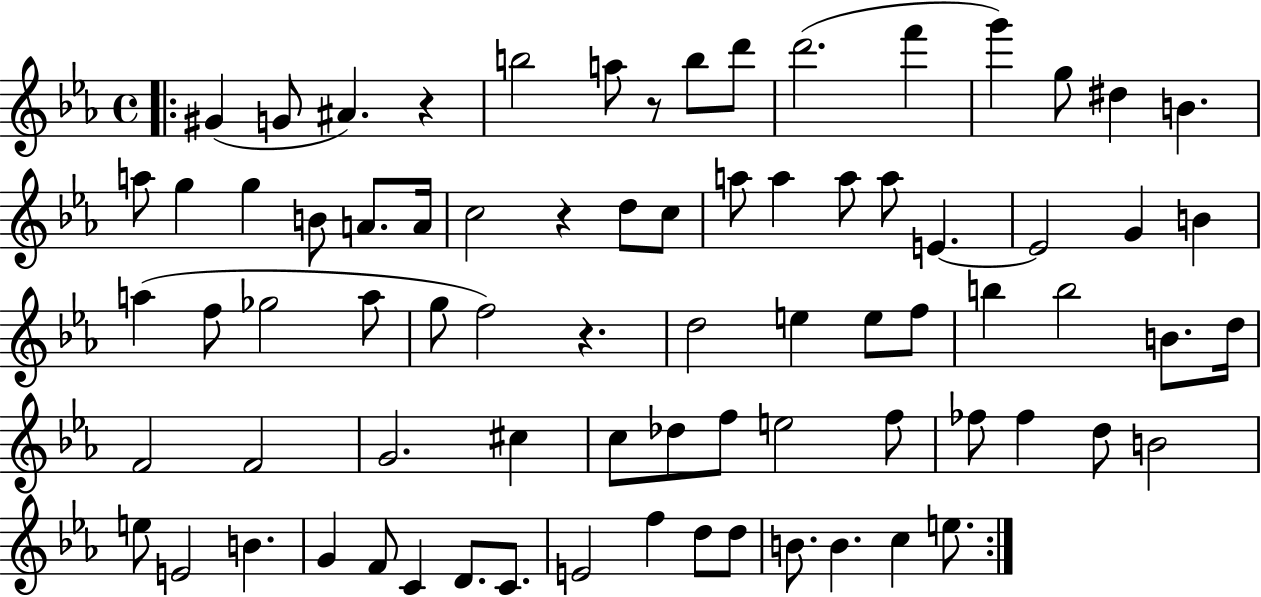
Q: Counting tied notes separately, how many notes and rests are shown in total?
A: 77